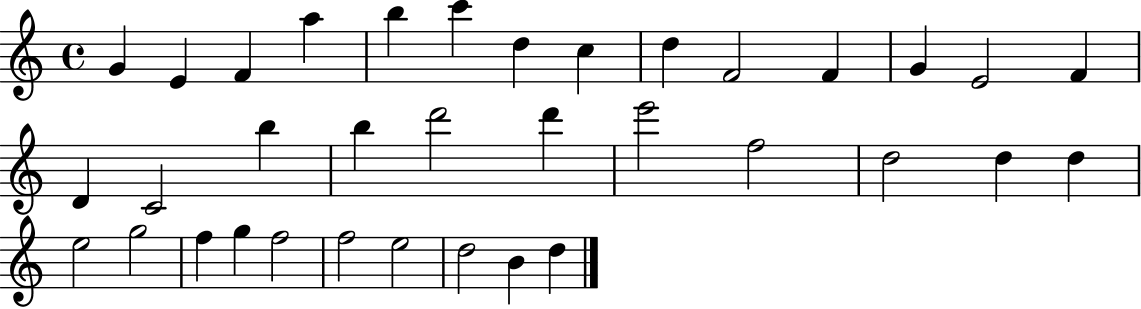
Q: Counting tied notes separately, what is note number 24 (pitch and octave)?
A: D5